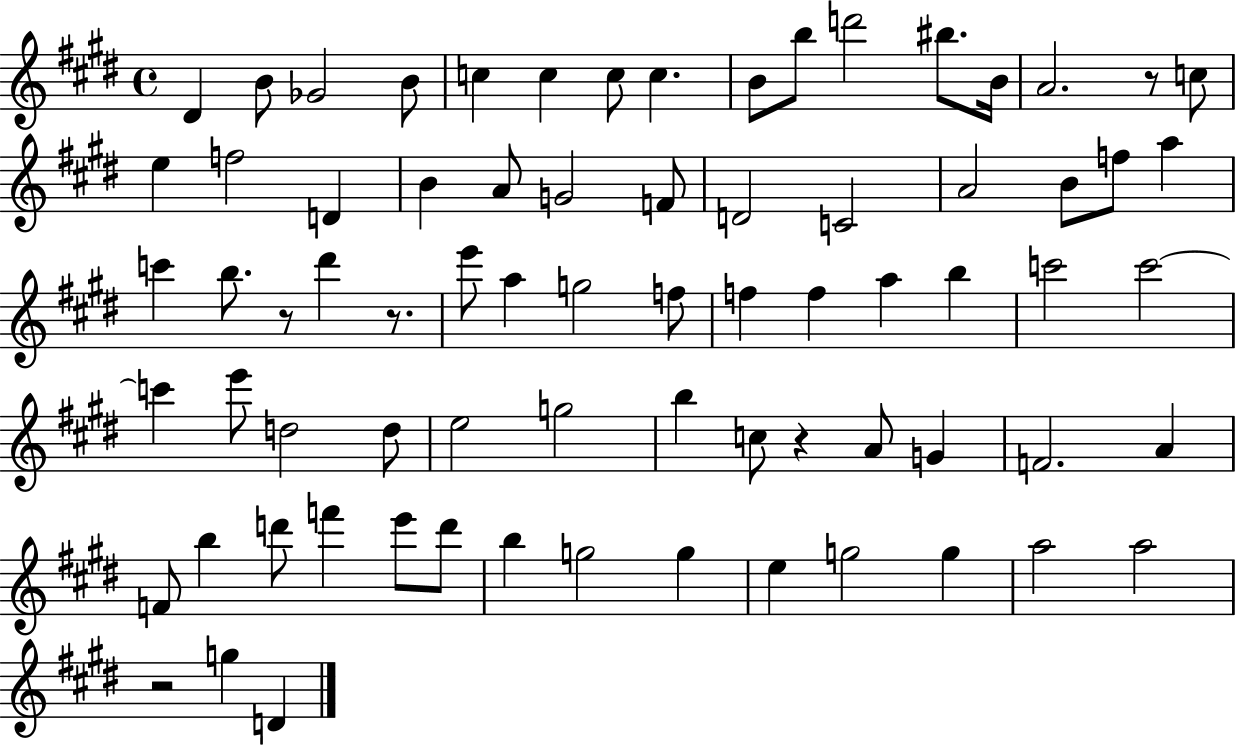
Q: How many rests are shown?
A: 5